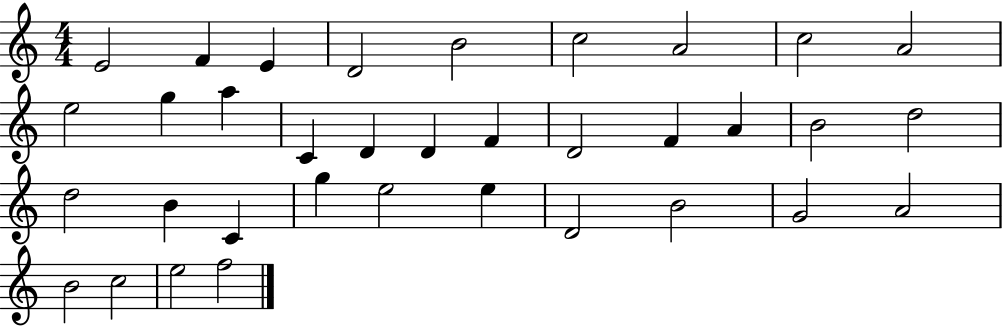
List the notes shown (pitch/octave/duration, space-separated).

E4/h F4/q E4/q D4/h B4/h C5/h A4/h C5/h A4/h E5/h G5/q A5/q C4/q D4/q D4/q F4/q D4/h F4/q A4/q B4/h D5/h D5/h B4/q C4/q G5/q E5/h E5/q D4/h B4/h G4/h A4/h B4/h C5/h E5/h F5/h